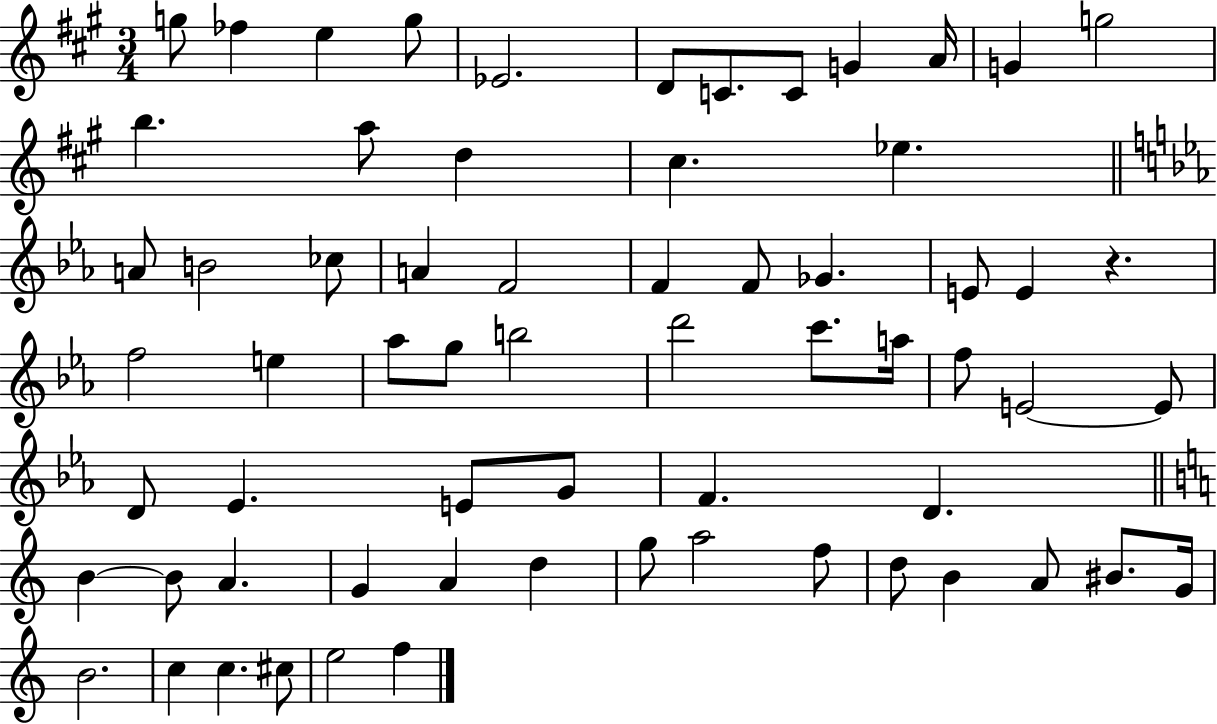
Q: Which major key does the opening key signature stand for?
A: A major